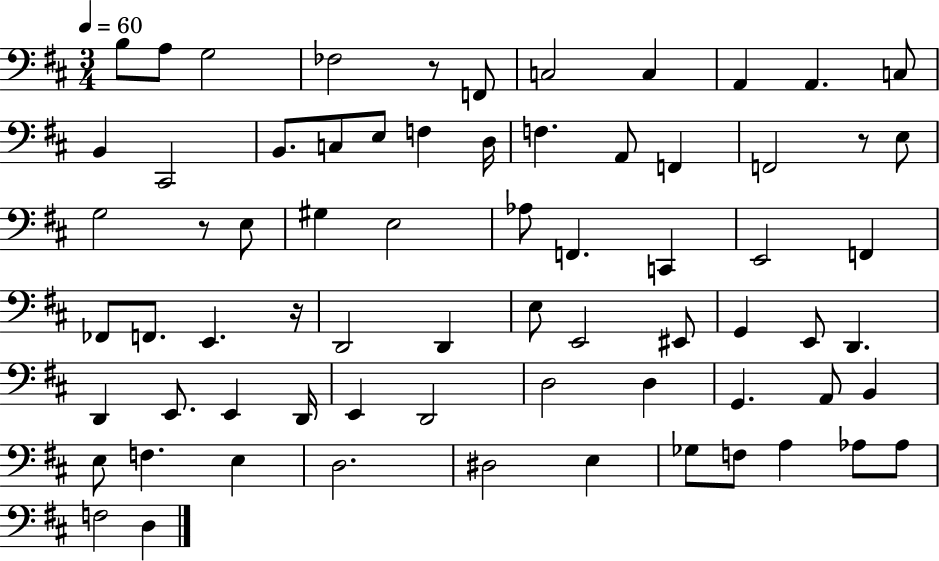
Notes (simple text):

B3/e A3/e G3/h Fb3/h R/e F2/e C3/h C3/q A2/q A2/q. C3/e B2/q C#2/h B2/e. C3/e E3/e F3/q D3/s F3/q. A2/e F2/q F2/h R/e E3/e G3/h R/e E3/e G#3/q E3/h Ab3/e F2/q. C2/q E2/h F2/q Fb2/e F2/e. E2/q. R/s D2/h D2/q E3/e E2/h E#2/e G2/q E2/e D2/q. D2/q E2/e. E2/q D2/s E2/q D2/h D3/h D3/q G2/q. A2/e B2/q E3/e F3/q. E3/q D3/h. D#3/h E3/q Gb3/e F3/e A3/q Ab3/e Ab3/e F3/h D3/q